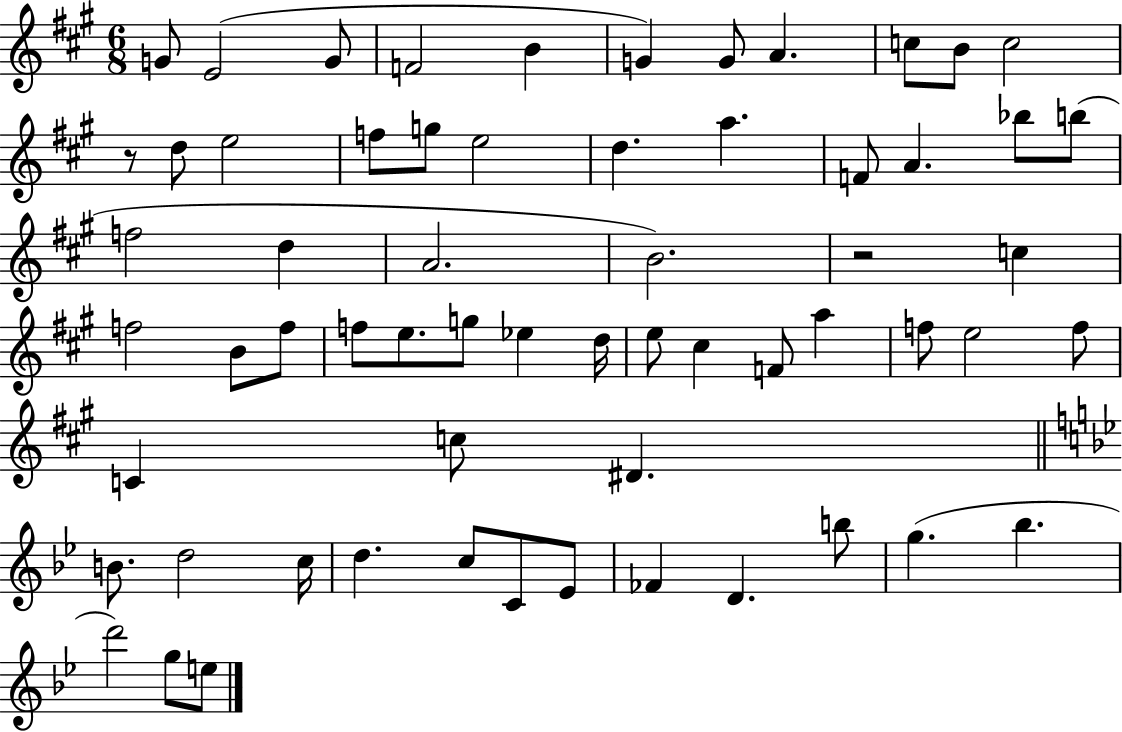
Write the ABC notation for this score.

X:1
T:
M:6/8
L:1/8
K:A
=G (E4 =G | =F4 B2 | =G2) =G A3 | =c B =c4 |
z d e4 | =f =g e4 | d3 a3 | =F A3 _b (=b |
=f4 d2 | A6 | B6) | z4 =c2 |
=f4 B =f | =f e3/2 =g _e2 d/2 | e c2 =F a2 | =f e4 =f |
=C2 =c ^D3 ||
K:Bb
=B3/2 d4 c/2 | d3 c C E | _F2 D3 =b | (g3 b3 |
d'4) g =e |]